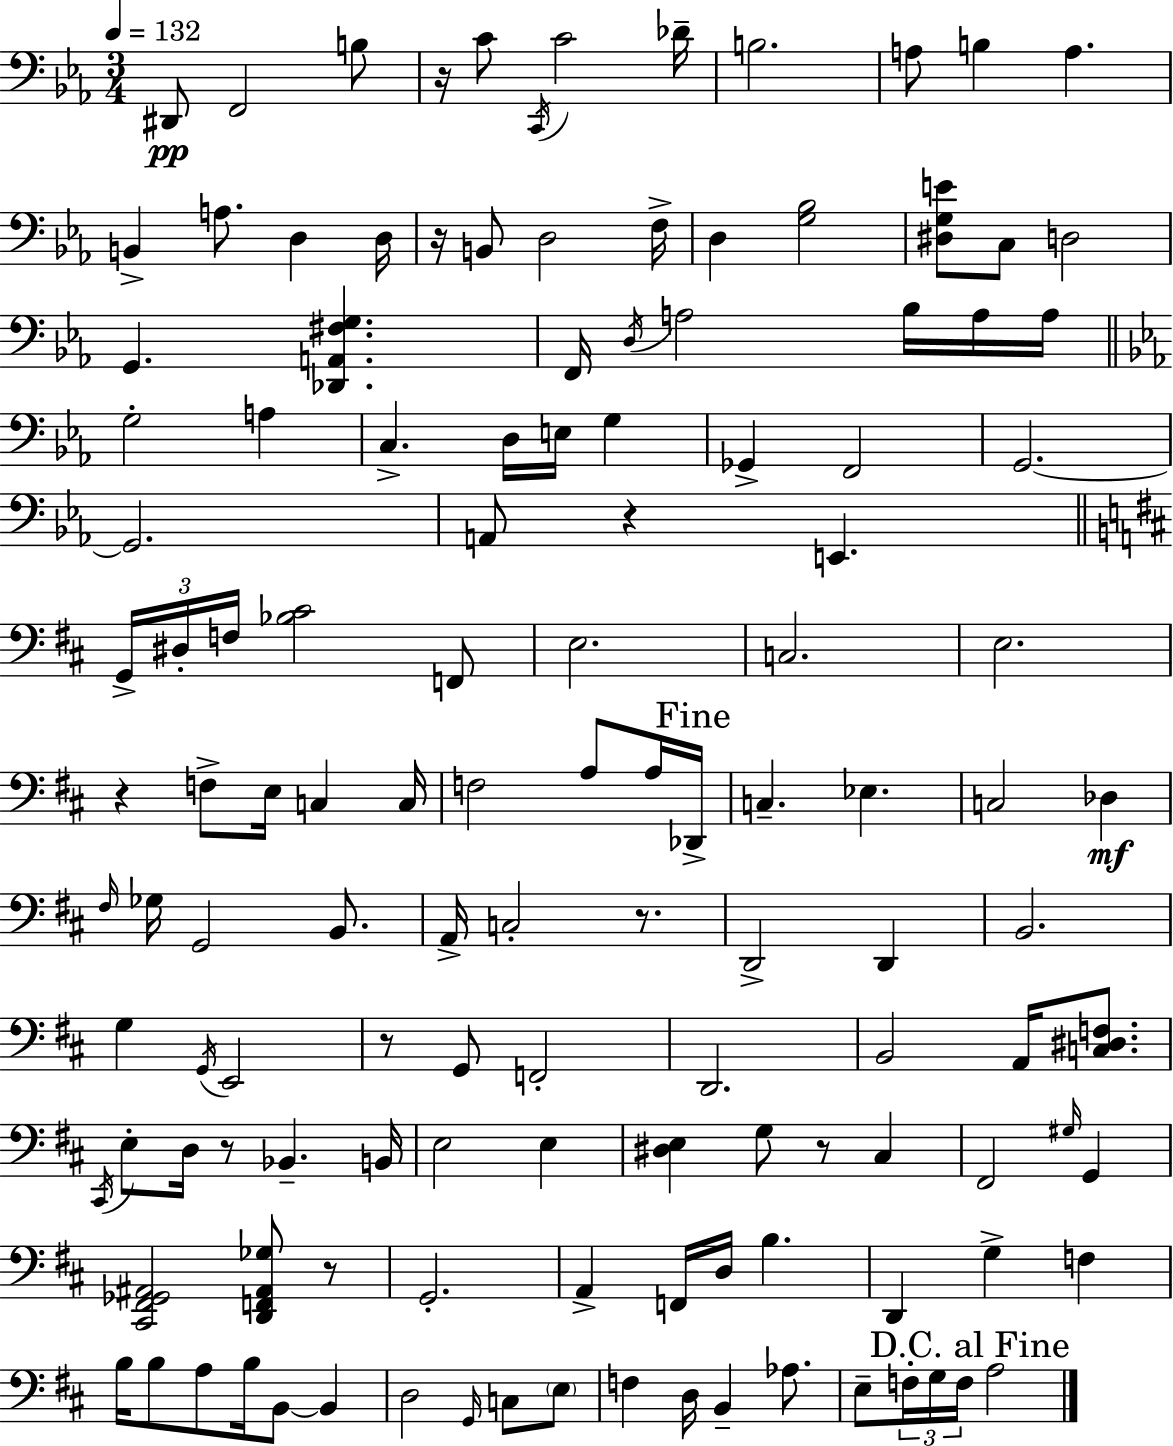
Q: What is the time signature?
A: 3/4